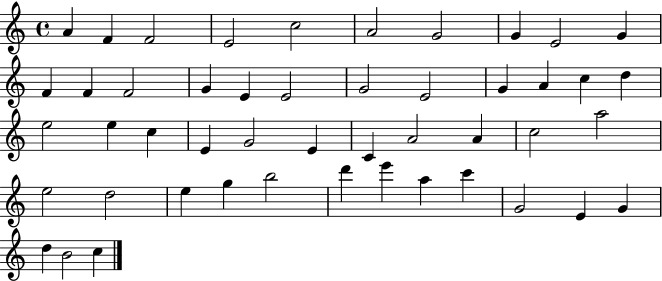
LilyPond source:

{
  \clef treble
  \time 4/4
  \defaultTimeSignature
  \key c \major
  a'4 f'4 f'2 | e'2 c''2 | a'2 g'2 | g'4 e'2 g'4 | \break f'4 f'4 f'2 | g'4 e'4 e'2 | g'2 e'2 | g'4 a'4 c''4 d''4 | \break e''2 e''4 c''4 | e'4 g'2 e'4 | c'4 a'2 a'4 | c''2 a''2 | \break e''2 d''2 | e''4 g''4 b''2 | d'''4 e'''4 a''4 c'''4 | g'2 e'4 g'4 | \break d''4 b'2 c''4 | \bar "|."
}